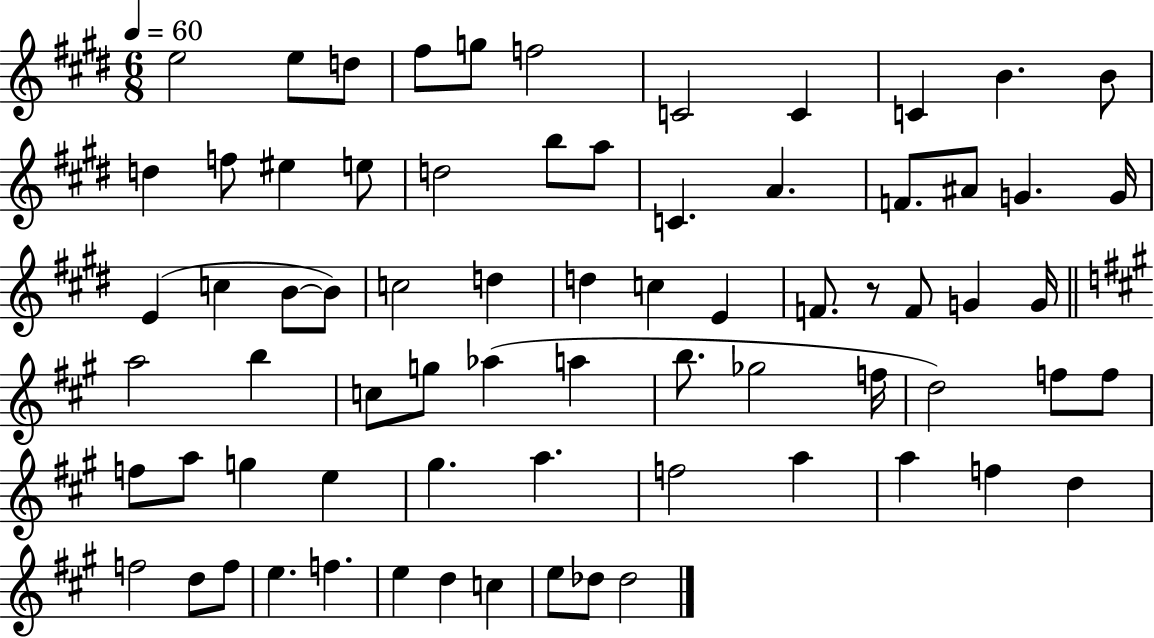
X:1
T:
M:6/8
L:1/8
Q:1/4=60
K:E
e4 e =d | f =g =f4 | =C4 =C2 | =C2 B3 B |
=d2 =f ^e2 =e | =d4 b a | =C3 A3 | =F3/2 ^A =G3 =G/2 |
(E2 =c2 B- B) | =c4 =d2 | =d2 =c2 E2 | =F3/2 z =F =G2 =G/2 ||
K:A
a4 b2 | =c =g (_a2 =a2 | b3/2 _g4 =f/2 | d4) =f =f |
=f a =g2 e2 | g3 a3 | =f4 a2 | a2 =f2 d2 |
=f4 d =f | e3 =f3 | e2 d2 =c2 | e _d _d4 |]